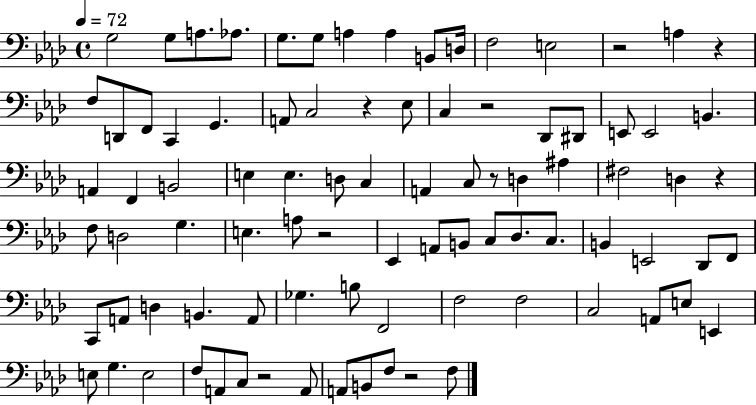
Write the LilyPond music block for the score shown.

{
  \clef bass
  \time 4/4
  \defaultTimeSignature
  \key aes \major
  \tempo 4 = 72
  g2 g8 a8. aes8. | g8. g8 a4 a4 b,8 d16 | f2 e2 | r2 a4 r4 | \break f8 d,8 f,8 c,4 g,4. | a,8 c2 r4 ees8 | c4 r2 des,8 dis,8 | e,8 e,2 b,4. | \break a,4 f,4 b,2 | e4 e4. d8 c4 | a,4 c8 r8 d4 ais4 | fis2 d4 r4 | \break f8 d2 g4. | e4. a8 r2 | ees,4 a,8 b,8 c8 des8. c8. | b,4 e,2 des,8 f,8 | \break c,8 a,8 d4 b,4. a,8 | ges4. b8 f,2 | f2 f2 | c2 a,8 e8 e,4 | \break e8 g4. e2 | f8 a,8 c8 r2 a,8 | a,8 b,8 f8 r2 f8 | \bar "|."
}